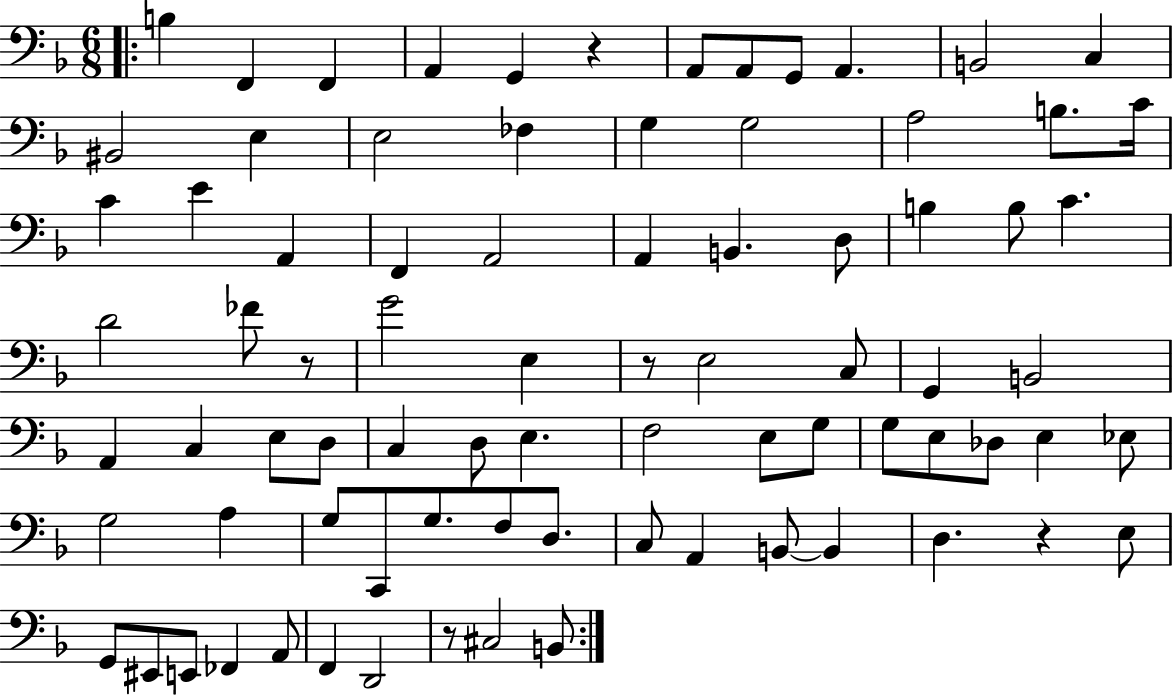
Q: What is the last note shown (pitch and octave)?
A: B2